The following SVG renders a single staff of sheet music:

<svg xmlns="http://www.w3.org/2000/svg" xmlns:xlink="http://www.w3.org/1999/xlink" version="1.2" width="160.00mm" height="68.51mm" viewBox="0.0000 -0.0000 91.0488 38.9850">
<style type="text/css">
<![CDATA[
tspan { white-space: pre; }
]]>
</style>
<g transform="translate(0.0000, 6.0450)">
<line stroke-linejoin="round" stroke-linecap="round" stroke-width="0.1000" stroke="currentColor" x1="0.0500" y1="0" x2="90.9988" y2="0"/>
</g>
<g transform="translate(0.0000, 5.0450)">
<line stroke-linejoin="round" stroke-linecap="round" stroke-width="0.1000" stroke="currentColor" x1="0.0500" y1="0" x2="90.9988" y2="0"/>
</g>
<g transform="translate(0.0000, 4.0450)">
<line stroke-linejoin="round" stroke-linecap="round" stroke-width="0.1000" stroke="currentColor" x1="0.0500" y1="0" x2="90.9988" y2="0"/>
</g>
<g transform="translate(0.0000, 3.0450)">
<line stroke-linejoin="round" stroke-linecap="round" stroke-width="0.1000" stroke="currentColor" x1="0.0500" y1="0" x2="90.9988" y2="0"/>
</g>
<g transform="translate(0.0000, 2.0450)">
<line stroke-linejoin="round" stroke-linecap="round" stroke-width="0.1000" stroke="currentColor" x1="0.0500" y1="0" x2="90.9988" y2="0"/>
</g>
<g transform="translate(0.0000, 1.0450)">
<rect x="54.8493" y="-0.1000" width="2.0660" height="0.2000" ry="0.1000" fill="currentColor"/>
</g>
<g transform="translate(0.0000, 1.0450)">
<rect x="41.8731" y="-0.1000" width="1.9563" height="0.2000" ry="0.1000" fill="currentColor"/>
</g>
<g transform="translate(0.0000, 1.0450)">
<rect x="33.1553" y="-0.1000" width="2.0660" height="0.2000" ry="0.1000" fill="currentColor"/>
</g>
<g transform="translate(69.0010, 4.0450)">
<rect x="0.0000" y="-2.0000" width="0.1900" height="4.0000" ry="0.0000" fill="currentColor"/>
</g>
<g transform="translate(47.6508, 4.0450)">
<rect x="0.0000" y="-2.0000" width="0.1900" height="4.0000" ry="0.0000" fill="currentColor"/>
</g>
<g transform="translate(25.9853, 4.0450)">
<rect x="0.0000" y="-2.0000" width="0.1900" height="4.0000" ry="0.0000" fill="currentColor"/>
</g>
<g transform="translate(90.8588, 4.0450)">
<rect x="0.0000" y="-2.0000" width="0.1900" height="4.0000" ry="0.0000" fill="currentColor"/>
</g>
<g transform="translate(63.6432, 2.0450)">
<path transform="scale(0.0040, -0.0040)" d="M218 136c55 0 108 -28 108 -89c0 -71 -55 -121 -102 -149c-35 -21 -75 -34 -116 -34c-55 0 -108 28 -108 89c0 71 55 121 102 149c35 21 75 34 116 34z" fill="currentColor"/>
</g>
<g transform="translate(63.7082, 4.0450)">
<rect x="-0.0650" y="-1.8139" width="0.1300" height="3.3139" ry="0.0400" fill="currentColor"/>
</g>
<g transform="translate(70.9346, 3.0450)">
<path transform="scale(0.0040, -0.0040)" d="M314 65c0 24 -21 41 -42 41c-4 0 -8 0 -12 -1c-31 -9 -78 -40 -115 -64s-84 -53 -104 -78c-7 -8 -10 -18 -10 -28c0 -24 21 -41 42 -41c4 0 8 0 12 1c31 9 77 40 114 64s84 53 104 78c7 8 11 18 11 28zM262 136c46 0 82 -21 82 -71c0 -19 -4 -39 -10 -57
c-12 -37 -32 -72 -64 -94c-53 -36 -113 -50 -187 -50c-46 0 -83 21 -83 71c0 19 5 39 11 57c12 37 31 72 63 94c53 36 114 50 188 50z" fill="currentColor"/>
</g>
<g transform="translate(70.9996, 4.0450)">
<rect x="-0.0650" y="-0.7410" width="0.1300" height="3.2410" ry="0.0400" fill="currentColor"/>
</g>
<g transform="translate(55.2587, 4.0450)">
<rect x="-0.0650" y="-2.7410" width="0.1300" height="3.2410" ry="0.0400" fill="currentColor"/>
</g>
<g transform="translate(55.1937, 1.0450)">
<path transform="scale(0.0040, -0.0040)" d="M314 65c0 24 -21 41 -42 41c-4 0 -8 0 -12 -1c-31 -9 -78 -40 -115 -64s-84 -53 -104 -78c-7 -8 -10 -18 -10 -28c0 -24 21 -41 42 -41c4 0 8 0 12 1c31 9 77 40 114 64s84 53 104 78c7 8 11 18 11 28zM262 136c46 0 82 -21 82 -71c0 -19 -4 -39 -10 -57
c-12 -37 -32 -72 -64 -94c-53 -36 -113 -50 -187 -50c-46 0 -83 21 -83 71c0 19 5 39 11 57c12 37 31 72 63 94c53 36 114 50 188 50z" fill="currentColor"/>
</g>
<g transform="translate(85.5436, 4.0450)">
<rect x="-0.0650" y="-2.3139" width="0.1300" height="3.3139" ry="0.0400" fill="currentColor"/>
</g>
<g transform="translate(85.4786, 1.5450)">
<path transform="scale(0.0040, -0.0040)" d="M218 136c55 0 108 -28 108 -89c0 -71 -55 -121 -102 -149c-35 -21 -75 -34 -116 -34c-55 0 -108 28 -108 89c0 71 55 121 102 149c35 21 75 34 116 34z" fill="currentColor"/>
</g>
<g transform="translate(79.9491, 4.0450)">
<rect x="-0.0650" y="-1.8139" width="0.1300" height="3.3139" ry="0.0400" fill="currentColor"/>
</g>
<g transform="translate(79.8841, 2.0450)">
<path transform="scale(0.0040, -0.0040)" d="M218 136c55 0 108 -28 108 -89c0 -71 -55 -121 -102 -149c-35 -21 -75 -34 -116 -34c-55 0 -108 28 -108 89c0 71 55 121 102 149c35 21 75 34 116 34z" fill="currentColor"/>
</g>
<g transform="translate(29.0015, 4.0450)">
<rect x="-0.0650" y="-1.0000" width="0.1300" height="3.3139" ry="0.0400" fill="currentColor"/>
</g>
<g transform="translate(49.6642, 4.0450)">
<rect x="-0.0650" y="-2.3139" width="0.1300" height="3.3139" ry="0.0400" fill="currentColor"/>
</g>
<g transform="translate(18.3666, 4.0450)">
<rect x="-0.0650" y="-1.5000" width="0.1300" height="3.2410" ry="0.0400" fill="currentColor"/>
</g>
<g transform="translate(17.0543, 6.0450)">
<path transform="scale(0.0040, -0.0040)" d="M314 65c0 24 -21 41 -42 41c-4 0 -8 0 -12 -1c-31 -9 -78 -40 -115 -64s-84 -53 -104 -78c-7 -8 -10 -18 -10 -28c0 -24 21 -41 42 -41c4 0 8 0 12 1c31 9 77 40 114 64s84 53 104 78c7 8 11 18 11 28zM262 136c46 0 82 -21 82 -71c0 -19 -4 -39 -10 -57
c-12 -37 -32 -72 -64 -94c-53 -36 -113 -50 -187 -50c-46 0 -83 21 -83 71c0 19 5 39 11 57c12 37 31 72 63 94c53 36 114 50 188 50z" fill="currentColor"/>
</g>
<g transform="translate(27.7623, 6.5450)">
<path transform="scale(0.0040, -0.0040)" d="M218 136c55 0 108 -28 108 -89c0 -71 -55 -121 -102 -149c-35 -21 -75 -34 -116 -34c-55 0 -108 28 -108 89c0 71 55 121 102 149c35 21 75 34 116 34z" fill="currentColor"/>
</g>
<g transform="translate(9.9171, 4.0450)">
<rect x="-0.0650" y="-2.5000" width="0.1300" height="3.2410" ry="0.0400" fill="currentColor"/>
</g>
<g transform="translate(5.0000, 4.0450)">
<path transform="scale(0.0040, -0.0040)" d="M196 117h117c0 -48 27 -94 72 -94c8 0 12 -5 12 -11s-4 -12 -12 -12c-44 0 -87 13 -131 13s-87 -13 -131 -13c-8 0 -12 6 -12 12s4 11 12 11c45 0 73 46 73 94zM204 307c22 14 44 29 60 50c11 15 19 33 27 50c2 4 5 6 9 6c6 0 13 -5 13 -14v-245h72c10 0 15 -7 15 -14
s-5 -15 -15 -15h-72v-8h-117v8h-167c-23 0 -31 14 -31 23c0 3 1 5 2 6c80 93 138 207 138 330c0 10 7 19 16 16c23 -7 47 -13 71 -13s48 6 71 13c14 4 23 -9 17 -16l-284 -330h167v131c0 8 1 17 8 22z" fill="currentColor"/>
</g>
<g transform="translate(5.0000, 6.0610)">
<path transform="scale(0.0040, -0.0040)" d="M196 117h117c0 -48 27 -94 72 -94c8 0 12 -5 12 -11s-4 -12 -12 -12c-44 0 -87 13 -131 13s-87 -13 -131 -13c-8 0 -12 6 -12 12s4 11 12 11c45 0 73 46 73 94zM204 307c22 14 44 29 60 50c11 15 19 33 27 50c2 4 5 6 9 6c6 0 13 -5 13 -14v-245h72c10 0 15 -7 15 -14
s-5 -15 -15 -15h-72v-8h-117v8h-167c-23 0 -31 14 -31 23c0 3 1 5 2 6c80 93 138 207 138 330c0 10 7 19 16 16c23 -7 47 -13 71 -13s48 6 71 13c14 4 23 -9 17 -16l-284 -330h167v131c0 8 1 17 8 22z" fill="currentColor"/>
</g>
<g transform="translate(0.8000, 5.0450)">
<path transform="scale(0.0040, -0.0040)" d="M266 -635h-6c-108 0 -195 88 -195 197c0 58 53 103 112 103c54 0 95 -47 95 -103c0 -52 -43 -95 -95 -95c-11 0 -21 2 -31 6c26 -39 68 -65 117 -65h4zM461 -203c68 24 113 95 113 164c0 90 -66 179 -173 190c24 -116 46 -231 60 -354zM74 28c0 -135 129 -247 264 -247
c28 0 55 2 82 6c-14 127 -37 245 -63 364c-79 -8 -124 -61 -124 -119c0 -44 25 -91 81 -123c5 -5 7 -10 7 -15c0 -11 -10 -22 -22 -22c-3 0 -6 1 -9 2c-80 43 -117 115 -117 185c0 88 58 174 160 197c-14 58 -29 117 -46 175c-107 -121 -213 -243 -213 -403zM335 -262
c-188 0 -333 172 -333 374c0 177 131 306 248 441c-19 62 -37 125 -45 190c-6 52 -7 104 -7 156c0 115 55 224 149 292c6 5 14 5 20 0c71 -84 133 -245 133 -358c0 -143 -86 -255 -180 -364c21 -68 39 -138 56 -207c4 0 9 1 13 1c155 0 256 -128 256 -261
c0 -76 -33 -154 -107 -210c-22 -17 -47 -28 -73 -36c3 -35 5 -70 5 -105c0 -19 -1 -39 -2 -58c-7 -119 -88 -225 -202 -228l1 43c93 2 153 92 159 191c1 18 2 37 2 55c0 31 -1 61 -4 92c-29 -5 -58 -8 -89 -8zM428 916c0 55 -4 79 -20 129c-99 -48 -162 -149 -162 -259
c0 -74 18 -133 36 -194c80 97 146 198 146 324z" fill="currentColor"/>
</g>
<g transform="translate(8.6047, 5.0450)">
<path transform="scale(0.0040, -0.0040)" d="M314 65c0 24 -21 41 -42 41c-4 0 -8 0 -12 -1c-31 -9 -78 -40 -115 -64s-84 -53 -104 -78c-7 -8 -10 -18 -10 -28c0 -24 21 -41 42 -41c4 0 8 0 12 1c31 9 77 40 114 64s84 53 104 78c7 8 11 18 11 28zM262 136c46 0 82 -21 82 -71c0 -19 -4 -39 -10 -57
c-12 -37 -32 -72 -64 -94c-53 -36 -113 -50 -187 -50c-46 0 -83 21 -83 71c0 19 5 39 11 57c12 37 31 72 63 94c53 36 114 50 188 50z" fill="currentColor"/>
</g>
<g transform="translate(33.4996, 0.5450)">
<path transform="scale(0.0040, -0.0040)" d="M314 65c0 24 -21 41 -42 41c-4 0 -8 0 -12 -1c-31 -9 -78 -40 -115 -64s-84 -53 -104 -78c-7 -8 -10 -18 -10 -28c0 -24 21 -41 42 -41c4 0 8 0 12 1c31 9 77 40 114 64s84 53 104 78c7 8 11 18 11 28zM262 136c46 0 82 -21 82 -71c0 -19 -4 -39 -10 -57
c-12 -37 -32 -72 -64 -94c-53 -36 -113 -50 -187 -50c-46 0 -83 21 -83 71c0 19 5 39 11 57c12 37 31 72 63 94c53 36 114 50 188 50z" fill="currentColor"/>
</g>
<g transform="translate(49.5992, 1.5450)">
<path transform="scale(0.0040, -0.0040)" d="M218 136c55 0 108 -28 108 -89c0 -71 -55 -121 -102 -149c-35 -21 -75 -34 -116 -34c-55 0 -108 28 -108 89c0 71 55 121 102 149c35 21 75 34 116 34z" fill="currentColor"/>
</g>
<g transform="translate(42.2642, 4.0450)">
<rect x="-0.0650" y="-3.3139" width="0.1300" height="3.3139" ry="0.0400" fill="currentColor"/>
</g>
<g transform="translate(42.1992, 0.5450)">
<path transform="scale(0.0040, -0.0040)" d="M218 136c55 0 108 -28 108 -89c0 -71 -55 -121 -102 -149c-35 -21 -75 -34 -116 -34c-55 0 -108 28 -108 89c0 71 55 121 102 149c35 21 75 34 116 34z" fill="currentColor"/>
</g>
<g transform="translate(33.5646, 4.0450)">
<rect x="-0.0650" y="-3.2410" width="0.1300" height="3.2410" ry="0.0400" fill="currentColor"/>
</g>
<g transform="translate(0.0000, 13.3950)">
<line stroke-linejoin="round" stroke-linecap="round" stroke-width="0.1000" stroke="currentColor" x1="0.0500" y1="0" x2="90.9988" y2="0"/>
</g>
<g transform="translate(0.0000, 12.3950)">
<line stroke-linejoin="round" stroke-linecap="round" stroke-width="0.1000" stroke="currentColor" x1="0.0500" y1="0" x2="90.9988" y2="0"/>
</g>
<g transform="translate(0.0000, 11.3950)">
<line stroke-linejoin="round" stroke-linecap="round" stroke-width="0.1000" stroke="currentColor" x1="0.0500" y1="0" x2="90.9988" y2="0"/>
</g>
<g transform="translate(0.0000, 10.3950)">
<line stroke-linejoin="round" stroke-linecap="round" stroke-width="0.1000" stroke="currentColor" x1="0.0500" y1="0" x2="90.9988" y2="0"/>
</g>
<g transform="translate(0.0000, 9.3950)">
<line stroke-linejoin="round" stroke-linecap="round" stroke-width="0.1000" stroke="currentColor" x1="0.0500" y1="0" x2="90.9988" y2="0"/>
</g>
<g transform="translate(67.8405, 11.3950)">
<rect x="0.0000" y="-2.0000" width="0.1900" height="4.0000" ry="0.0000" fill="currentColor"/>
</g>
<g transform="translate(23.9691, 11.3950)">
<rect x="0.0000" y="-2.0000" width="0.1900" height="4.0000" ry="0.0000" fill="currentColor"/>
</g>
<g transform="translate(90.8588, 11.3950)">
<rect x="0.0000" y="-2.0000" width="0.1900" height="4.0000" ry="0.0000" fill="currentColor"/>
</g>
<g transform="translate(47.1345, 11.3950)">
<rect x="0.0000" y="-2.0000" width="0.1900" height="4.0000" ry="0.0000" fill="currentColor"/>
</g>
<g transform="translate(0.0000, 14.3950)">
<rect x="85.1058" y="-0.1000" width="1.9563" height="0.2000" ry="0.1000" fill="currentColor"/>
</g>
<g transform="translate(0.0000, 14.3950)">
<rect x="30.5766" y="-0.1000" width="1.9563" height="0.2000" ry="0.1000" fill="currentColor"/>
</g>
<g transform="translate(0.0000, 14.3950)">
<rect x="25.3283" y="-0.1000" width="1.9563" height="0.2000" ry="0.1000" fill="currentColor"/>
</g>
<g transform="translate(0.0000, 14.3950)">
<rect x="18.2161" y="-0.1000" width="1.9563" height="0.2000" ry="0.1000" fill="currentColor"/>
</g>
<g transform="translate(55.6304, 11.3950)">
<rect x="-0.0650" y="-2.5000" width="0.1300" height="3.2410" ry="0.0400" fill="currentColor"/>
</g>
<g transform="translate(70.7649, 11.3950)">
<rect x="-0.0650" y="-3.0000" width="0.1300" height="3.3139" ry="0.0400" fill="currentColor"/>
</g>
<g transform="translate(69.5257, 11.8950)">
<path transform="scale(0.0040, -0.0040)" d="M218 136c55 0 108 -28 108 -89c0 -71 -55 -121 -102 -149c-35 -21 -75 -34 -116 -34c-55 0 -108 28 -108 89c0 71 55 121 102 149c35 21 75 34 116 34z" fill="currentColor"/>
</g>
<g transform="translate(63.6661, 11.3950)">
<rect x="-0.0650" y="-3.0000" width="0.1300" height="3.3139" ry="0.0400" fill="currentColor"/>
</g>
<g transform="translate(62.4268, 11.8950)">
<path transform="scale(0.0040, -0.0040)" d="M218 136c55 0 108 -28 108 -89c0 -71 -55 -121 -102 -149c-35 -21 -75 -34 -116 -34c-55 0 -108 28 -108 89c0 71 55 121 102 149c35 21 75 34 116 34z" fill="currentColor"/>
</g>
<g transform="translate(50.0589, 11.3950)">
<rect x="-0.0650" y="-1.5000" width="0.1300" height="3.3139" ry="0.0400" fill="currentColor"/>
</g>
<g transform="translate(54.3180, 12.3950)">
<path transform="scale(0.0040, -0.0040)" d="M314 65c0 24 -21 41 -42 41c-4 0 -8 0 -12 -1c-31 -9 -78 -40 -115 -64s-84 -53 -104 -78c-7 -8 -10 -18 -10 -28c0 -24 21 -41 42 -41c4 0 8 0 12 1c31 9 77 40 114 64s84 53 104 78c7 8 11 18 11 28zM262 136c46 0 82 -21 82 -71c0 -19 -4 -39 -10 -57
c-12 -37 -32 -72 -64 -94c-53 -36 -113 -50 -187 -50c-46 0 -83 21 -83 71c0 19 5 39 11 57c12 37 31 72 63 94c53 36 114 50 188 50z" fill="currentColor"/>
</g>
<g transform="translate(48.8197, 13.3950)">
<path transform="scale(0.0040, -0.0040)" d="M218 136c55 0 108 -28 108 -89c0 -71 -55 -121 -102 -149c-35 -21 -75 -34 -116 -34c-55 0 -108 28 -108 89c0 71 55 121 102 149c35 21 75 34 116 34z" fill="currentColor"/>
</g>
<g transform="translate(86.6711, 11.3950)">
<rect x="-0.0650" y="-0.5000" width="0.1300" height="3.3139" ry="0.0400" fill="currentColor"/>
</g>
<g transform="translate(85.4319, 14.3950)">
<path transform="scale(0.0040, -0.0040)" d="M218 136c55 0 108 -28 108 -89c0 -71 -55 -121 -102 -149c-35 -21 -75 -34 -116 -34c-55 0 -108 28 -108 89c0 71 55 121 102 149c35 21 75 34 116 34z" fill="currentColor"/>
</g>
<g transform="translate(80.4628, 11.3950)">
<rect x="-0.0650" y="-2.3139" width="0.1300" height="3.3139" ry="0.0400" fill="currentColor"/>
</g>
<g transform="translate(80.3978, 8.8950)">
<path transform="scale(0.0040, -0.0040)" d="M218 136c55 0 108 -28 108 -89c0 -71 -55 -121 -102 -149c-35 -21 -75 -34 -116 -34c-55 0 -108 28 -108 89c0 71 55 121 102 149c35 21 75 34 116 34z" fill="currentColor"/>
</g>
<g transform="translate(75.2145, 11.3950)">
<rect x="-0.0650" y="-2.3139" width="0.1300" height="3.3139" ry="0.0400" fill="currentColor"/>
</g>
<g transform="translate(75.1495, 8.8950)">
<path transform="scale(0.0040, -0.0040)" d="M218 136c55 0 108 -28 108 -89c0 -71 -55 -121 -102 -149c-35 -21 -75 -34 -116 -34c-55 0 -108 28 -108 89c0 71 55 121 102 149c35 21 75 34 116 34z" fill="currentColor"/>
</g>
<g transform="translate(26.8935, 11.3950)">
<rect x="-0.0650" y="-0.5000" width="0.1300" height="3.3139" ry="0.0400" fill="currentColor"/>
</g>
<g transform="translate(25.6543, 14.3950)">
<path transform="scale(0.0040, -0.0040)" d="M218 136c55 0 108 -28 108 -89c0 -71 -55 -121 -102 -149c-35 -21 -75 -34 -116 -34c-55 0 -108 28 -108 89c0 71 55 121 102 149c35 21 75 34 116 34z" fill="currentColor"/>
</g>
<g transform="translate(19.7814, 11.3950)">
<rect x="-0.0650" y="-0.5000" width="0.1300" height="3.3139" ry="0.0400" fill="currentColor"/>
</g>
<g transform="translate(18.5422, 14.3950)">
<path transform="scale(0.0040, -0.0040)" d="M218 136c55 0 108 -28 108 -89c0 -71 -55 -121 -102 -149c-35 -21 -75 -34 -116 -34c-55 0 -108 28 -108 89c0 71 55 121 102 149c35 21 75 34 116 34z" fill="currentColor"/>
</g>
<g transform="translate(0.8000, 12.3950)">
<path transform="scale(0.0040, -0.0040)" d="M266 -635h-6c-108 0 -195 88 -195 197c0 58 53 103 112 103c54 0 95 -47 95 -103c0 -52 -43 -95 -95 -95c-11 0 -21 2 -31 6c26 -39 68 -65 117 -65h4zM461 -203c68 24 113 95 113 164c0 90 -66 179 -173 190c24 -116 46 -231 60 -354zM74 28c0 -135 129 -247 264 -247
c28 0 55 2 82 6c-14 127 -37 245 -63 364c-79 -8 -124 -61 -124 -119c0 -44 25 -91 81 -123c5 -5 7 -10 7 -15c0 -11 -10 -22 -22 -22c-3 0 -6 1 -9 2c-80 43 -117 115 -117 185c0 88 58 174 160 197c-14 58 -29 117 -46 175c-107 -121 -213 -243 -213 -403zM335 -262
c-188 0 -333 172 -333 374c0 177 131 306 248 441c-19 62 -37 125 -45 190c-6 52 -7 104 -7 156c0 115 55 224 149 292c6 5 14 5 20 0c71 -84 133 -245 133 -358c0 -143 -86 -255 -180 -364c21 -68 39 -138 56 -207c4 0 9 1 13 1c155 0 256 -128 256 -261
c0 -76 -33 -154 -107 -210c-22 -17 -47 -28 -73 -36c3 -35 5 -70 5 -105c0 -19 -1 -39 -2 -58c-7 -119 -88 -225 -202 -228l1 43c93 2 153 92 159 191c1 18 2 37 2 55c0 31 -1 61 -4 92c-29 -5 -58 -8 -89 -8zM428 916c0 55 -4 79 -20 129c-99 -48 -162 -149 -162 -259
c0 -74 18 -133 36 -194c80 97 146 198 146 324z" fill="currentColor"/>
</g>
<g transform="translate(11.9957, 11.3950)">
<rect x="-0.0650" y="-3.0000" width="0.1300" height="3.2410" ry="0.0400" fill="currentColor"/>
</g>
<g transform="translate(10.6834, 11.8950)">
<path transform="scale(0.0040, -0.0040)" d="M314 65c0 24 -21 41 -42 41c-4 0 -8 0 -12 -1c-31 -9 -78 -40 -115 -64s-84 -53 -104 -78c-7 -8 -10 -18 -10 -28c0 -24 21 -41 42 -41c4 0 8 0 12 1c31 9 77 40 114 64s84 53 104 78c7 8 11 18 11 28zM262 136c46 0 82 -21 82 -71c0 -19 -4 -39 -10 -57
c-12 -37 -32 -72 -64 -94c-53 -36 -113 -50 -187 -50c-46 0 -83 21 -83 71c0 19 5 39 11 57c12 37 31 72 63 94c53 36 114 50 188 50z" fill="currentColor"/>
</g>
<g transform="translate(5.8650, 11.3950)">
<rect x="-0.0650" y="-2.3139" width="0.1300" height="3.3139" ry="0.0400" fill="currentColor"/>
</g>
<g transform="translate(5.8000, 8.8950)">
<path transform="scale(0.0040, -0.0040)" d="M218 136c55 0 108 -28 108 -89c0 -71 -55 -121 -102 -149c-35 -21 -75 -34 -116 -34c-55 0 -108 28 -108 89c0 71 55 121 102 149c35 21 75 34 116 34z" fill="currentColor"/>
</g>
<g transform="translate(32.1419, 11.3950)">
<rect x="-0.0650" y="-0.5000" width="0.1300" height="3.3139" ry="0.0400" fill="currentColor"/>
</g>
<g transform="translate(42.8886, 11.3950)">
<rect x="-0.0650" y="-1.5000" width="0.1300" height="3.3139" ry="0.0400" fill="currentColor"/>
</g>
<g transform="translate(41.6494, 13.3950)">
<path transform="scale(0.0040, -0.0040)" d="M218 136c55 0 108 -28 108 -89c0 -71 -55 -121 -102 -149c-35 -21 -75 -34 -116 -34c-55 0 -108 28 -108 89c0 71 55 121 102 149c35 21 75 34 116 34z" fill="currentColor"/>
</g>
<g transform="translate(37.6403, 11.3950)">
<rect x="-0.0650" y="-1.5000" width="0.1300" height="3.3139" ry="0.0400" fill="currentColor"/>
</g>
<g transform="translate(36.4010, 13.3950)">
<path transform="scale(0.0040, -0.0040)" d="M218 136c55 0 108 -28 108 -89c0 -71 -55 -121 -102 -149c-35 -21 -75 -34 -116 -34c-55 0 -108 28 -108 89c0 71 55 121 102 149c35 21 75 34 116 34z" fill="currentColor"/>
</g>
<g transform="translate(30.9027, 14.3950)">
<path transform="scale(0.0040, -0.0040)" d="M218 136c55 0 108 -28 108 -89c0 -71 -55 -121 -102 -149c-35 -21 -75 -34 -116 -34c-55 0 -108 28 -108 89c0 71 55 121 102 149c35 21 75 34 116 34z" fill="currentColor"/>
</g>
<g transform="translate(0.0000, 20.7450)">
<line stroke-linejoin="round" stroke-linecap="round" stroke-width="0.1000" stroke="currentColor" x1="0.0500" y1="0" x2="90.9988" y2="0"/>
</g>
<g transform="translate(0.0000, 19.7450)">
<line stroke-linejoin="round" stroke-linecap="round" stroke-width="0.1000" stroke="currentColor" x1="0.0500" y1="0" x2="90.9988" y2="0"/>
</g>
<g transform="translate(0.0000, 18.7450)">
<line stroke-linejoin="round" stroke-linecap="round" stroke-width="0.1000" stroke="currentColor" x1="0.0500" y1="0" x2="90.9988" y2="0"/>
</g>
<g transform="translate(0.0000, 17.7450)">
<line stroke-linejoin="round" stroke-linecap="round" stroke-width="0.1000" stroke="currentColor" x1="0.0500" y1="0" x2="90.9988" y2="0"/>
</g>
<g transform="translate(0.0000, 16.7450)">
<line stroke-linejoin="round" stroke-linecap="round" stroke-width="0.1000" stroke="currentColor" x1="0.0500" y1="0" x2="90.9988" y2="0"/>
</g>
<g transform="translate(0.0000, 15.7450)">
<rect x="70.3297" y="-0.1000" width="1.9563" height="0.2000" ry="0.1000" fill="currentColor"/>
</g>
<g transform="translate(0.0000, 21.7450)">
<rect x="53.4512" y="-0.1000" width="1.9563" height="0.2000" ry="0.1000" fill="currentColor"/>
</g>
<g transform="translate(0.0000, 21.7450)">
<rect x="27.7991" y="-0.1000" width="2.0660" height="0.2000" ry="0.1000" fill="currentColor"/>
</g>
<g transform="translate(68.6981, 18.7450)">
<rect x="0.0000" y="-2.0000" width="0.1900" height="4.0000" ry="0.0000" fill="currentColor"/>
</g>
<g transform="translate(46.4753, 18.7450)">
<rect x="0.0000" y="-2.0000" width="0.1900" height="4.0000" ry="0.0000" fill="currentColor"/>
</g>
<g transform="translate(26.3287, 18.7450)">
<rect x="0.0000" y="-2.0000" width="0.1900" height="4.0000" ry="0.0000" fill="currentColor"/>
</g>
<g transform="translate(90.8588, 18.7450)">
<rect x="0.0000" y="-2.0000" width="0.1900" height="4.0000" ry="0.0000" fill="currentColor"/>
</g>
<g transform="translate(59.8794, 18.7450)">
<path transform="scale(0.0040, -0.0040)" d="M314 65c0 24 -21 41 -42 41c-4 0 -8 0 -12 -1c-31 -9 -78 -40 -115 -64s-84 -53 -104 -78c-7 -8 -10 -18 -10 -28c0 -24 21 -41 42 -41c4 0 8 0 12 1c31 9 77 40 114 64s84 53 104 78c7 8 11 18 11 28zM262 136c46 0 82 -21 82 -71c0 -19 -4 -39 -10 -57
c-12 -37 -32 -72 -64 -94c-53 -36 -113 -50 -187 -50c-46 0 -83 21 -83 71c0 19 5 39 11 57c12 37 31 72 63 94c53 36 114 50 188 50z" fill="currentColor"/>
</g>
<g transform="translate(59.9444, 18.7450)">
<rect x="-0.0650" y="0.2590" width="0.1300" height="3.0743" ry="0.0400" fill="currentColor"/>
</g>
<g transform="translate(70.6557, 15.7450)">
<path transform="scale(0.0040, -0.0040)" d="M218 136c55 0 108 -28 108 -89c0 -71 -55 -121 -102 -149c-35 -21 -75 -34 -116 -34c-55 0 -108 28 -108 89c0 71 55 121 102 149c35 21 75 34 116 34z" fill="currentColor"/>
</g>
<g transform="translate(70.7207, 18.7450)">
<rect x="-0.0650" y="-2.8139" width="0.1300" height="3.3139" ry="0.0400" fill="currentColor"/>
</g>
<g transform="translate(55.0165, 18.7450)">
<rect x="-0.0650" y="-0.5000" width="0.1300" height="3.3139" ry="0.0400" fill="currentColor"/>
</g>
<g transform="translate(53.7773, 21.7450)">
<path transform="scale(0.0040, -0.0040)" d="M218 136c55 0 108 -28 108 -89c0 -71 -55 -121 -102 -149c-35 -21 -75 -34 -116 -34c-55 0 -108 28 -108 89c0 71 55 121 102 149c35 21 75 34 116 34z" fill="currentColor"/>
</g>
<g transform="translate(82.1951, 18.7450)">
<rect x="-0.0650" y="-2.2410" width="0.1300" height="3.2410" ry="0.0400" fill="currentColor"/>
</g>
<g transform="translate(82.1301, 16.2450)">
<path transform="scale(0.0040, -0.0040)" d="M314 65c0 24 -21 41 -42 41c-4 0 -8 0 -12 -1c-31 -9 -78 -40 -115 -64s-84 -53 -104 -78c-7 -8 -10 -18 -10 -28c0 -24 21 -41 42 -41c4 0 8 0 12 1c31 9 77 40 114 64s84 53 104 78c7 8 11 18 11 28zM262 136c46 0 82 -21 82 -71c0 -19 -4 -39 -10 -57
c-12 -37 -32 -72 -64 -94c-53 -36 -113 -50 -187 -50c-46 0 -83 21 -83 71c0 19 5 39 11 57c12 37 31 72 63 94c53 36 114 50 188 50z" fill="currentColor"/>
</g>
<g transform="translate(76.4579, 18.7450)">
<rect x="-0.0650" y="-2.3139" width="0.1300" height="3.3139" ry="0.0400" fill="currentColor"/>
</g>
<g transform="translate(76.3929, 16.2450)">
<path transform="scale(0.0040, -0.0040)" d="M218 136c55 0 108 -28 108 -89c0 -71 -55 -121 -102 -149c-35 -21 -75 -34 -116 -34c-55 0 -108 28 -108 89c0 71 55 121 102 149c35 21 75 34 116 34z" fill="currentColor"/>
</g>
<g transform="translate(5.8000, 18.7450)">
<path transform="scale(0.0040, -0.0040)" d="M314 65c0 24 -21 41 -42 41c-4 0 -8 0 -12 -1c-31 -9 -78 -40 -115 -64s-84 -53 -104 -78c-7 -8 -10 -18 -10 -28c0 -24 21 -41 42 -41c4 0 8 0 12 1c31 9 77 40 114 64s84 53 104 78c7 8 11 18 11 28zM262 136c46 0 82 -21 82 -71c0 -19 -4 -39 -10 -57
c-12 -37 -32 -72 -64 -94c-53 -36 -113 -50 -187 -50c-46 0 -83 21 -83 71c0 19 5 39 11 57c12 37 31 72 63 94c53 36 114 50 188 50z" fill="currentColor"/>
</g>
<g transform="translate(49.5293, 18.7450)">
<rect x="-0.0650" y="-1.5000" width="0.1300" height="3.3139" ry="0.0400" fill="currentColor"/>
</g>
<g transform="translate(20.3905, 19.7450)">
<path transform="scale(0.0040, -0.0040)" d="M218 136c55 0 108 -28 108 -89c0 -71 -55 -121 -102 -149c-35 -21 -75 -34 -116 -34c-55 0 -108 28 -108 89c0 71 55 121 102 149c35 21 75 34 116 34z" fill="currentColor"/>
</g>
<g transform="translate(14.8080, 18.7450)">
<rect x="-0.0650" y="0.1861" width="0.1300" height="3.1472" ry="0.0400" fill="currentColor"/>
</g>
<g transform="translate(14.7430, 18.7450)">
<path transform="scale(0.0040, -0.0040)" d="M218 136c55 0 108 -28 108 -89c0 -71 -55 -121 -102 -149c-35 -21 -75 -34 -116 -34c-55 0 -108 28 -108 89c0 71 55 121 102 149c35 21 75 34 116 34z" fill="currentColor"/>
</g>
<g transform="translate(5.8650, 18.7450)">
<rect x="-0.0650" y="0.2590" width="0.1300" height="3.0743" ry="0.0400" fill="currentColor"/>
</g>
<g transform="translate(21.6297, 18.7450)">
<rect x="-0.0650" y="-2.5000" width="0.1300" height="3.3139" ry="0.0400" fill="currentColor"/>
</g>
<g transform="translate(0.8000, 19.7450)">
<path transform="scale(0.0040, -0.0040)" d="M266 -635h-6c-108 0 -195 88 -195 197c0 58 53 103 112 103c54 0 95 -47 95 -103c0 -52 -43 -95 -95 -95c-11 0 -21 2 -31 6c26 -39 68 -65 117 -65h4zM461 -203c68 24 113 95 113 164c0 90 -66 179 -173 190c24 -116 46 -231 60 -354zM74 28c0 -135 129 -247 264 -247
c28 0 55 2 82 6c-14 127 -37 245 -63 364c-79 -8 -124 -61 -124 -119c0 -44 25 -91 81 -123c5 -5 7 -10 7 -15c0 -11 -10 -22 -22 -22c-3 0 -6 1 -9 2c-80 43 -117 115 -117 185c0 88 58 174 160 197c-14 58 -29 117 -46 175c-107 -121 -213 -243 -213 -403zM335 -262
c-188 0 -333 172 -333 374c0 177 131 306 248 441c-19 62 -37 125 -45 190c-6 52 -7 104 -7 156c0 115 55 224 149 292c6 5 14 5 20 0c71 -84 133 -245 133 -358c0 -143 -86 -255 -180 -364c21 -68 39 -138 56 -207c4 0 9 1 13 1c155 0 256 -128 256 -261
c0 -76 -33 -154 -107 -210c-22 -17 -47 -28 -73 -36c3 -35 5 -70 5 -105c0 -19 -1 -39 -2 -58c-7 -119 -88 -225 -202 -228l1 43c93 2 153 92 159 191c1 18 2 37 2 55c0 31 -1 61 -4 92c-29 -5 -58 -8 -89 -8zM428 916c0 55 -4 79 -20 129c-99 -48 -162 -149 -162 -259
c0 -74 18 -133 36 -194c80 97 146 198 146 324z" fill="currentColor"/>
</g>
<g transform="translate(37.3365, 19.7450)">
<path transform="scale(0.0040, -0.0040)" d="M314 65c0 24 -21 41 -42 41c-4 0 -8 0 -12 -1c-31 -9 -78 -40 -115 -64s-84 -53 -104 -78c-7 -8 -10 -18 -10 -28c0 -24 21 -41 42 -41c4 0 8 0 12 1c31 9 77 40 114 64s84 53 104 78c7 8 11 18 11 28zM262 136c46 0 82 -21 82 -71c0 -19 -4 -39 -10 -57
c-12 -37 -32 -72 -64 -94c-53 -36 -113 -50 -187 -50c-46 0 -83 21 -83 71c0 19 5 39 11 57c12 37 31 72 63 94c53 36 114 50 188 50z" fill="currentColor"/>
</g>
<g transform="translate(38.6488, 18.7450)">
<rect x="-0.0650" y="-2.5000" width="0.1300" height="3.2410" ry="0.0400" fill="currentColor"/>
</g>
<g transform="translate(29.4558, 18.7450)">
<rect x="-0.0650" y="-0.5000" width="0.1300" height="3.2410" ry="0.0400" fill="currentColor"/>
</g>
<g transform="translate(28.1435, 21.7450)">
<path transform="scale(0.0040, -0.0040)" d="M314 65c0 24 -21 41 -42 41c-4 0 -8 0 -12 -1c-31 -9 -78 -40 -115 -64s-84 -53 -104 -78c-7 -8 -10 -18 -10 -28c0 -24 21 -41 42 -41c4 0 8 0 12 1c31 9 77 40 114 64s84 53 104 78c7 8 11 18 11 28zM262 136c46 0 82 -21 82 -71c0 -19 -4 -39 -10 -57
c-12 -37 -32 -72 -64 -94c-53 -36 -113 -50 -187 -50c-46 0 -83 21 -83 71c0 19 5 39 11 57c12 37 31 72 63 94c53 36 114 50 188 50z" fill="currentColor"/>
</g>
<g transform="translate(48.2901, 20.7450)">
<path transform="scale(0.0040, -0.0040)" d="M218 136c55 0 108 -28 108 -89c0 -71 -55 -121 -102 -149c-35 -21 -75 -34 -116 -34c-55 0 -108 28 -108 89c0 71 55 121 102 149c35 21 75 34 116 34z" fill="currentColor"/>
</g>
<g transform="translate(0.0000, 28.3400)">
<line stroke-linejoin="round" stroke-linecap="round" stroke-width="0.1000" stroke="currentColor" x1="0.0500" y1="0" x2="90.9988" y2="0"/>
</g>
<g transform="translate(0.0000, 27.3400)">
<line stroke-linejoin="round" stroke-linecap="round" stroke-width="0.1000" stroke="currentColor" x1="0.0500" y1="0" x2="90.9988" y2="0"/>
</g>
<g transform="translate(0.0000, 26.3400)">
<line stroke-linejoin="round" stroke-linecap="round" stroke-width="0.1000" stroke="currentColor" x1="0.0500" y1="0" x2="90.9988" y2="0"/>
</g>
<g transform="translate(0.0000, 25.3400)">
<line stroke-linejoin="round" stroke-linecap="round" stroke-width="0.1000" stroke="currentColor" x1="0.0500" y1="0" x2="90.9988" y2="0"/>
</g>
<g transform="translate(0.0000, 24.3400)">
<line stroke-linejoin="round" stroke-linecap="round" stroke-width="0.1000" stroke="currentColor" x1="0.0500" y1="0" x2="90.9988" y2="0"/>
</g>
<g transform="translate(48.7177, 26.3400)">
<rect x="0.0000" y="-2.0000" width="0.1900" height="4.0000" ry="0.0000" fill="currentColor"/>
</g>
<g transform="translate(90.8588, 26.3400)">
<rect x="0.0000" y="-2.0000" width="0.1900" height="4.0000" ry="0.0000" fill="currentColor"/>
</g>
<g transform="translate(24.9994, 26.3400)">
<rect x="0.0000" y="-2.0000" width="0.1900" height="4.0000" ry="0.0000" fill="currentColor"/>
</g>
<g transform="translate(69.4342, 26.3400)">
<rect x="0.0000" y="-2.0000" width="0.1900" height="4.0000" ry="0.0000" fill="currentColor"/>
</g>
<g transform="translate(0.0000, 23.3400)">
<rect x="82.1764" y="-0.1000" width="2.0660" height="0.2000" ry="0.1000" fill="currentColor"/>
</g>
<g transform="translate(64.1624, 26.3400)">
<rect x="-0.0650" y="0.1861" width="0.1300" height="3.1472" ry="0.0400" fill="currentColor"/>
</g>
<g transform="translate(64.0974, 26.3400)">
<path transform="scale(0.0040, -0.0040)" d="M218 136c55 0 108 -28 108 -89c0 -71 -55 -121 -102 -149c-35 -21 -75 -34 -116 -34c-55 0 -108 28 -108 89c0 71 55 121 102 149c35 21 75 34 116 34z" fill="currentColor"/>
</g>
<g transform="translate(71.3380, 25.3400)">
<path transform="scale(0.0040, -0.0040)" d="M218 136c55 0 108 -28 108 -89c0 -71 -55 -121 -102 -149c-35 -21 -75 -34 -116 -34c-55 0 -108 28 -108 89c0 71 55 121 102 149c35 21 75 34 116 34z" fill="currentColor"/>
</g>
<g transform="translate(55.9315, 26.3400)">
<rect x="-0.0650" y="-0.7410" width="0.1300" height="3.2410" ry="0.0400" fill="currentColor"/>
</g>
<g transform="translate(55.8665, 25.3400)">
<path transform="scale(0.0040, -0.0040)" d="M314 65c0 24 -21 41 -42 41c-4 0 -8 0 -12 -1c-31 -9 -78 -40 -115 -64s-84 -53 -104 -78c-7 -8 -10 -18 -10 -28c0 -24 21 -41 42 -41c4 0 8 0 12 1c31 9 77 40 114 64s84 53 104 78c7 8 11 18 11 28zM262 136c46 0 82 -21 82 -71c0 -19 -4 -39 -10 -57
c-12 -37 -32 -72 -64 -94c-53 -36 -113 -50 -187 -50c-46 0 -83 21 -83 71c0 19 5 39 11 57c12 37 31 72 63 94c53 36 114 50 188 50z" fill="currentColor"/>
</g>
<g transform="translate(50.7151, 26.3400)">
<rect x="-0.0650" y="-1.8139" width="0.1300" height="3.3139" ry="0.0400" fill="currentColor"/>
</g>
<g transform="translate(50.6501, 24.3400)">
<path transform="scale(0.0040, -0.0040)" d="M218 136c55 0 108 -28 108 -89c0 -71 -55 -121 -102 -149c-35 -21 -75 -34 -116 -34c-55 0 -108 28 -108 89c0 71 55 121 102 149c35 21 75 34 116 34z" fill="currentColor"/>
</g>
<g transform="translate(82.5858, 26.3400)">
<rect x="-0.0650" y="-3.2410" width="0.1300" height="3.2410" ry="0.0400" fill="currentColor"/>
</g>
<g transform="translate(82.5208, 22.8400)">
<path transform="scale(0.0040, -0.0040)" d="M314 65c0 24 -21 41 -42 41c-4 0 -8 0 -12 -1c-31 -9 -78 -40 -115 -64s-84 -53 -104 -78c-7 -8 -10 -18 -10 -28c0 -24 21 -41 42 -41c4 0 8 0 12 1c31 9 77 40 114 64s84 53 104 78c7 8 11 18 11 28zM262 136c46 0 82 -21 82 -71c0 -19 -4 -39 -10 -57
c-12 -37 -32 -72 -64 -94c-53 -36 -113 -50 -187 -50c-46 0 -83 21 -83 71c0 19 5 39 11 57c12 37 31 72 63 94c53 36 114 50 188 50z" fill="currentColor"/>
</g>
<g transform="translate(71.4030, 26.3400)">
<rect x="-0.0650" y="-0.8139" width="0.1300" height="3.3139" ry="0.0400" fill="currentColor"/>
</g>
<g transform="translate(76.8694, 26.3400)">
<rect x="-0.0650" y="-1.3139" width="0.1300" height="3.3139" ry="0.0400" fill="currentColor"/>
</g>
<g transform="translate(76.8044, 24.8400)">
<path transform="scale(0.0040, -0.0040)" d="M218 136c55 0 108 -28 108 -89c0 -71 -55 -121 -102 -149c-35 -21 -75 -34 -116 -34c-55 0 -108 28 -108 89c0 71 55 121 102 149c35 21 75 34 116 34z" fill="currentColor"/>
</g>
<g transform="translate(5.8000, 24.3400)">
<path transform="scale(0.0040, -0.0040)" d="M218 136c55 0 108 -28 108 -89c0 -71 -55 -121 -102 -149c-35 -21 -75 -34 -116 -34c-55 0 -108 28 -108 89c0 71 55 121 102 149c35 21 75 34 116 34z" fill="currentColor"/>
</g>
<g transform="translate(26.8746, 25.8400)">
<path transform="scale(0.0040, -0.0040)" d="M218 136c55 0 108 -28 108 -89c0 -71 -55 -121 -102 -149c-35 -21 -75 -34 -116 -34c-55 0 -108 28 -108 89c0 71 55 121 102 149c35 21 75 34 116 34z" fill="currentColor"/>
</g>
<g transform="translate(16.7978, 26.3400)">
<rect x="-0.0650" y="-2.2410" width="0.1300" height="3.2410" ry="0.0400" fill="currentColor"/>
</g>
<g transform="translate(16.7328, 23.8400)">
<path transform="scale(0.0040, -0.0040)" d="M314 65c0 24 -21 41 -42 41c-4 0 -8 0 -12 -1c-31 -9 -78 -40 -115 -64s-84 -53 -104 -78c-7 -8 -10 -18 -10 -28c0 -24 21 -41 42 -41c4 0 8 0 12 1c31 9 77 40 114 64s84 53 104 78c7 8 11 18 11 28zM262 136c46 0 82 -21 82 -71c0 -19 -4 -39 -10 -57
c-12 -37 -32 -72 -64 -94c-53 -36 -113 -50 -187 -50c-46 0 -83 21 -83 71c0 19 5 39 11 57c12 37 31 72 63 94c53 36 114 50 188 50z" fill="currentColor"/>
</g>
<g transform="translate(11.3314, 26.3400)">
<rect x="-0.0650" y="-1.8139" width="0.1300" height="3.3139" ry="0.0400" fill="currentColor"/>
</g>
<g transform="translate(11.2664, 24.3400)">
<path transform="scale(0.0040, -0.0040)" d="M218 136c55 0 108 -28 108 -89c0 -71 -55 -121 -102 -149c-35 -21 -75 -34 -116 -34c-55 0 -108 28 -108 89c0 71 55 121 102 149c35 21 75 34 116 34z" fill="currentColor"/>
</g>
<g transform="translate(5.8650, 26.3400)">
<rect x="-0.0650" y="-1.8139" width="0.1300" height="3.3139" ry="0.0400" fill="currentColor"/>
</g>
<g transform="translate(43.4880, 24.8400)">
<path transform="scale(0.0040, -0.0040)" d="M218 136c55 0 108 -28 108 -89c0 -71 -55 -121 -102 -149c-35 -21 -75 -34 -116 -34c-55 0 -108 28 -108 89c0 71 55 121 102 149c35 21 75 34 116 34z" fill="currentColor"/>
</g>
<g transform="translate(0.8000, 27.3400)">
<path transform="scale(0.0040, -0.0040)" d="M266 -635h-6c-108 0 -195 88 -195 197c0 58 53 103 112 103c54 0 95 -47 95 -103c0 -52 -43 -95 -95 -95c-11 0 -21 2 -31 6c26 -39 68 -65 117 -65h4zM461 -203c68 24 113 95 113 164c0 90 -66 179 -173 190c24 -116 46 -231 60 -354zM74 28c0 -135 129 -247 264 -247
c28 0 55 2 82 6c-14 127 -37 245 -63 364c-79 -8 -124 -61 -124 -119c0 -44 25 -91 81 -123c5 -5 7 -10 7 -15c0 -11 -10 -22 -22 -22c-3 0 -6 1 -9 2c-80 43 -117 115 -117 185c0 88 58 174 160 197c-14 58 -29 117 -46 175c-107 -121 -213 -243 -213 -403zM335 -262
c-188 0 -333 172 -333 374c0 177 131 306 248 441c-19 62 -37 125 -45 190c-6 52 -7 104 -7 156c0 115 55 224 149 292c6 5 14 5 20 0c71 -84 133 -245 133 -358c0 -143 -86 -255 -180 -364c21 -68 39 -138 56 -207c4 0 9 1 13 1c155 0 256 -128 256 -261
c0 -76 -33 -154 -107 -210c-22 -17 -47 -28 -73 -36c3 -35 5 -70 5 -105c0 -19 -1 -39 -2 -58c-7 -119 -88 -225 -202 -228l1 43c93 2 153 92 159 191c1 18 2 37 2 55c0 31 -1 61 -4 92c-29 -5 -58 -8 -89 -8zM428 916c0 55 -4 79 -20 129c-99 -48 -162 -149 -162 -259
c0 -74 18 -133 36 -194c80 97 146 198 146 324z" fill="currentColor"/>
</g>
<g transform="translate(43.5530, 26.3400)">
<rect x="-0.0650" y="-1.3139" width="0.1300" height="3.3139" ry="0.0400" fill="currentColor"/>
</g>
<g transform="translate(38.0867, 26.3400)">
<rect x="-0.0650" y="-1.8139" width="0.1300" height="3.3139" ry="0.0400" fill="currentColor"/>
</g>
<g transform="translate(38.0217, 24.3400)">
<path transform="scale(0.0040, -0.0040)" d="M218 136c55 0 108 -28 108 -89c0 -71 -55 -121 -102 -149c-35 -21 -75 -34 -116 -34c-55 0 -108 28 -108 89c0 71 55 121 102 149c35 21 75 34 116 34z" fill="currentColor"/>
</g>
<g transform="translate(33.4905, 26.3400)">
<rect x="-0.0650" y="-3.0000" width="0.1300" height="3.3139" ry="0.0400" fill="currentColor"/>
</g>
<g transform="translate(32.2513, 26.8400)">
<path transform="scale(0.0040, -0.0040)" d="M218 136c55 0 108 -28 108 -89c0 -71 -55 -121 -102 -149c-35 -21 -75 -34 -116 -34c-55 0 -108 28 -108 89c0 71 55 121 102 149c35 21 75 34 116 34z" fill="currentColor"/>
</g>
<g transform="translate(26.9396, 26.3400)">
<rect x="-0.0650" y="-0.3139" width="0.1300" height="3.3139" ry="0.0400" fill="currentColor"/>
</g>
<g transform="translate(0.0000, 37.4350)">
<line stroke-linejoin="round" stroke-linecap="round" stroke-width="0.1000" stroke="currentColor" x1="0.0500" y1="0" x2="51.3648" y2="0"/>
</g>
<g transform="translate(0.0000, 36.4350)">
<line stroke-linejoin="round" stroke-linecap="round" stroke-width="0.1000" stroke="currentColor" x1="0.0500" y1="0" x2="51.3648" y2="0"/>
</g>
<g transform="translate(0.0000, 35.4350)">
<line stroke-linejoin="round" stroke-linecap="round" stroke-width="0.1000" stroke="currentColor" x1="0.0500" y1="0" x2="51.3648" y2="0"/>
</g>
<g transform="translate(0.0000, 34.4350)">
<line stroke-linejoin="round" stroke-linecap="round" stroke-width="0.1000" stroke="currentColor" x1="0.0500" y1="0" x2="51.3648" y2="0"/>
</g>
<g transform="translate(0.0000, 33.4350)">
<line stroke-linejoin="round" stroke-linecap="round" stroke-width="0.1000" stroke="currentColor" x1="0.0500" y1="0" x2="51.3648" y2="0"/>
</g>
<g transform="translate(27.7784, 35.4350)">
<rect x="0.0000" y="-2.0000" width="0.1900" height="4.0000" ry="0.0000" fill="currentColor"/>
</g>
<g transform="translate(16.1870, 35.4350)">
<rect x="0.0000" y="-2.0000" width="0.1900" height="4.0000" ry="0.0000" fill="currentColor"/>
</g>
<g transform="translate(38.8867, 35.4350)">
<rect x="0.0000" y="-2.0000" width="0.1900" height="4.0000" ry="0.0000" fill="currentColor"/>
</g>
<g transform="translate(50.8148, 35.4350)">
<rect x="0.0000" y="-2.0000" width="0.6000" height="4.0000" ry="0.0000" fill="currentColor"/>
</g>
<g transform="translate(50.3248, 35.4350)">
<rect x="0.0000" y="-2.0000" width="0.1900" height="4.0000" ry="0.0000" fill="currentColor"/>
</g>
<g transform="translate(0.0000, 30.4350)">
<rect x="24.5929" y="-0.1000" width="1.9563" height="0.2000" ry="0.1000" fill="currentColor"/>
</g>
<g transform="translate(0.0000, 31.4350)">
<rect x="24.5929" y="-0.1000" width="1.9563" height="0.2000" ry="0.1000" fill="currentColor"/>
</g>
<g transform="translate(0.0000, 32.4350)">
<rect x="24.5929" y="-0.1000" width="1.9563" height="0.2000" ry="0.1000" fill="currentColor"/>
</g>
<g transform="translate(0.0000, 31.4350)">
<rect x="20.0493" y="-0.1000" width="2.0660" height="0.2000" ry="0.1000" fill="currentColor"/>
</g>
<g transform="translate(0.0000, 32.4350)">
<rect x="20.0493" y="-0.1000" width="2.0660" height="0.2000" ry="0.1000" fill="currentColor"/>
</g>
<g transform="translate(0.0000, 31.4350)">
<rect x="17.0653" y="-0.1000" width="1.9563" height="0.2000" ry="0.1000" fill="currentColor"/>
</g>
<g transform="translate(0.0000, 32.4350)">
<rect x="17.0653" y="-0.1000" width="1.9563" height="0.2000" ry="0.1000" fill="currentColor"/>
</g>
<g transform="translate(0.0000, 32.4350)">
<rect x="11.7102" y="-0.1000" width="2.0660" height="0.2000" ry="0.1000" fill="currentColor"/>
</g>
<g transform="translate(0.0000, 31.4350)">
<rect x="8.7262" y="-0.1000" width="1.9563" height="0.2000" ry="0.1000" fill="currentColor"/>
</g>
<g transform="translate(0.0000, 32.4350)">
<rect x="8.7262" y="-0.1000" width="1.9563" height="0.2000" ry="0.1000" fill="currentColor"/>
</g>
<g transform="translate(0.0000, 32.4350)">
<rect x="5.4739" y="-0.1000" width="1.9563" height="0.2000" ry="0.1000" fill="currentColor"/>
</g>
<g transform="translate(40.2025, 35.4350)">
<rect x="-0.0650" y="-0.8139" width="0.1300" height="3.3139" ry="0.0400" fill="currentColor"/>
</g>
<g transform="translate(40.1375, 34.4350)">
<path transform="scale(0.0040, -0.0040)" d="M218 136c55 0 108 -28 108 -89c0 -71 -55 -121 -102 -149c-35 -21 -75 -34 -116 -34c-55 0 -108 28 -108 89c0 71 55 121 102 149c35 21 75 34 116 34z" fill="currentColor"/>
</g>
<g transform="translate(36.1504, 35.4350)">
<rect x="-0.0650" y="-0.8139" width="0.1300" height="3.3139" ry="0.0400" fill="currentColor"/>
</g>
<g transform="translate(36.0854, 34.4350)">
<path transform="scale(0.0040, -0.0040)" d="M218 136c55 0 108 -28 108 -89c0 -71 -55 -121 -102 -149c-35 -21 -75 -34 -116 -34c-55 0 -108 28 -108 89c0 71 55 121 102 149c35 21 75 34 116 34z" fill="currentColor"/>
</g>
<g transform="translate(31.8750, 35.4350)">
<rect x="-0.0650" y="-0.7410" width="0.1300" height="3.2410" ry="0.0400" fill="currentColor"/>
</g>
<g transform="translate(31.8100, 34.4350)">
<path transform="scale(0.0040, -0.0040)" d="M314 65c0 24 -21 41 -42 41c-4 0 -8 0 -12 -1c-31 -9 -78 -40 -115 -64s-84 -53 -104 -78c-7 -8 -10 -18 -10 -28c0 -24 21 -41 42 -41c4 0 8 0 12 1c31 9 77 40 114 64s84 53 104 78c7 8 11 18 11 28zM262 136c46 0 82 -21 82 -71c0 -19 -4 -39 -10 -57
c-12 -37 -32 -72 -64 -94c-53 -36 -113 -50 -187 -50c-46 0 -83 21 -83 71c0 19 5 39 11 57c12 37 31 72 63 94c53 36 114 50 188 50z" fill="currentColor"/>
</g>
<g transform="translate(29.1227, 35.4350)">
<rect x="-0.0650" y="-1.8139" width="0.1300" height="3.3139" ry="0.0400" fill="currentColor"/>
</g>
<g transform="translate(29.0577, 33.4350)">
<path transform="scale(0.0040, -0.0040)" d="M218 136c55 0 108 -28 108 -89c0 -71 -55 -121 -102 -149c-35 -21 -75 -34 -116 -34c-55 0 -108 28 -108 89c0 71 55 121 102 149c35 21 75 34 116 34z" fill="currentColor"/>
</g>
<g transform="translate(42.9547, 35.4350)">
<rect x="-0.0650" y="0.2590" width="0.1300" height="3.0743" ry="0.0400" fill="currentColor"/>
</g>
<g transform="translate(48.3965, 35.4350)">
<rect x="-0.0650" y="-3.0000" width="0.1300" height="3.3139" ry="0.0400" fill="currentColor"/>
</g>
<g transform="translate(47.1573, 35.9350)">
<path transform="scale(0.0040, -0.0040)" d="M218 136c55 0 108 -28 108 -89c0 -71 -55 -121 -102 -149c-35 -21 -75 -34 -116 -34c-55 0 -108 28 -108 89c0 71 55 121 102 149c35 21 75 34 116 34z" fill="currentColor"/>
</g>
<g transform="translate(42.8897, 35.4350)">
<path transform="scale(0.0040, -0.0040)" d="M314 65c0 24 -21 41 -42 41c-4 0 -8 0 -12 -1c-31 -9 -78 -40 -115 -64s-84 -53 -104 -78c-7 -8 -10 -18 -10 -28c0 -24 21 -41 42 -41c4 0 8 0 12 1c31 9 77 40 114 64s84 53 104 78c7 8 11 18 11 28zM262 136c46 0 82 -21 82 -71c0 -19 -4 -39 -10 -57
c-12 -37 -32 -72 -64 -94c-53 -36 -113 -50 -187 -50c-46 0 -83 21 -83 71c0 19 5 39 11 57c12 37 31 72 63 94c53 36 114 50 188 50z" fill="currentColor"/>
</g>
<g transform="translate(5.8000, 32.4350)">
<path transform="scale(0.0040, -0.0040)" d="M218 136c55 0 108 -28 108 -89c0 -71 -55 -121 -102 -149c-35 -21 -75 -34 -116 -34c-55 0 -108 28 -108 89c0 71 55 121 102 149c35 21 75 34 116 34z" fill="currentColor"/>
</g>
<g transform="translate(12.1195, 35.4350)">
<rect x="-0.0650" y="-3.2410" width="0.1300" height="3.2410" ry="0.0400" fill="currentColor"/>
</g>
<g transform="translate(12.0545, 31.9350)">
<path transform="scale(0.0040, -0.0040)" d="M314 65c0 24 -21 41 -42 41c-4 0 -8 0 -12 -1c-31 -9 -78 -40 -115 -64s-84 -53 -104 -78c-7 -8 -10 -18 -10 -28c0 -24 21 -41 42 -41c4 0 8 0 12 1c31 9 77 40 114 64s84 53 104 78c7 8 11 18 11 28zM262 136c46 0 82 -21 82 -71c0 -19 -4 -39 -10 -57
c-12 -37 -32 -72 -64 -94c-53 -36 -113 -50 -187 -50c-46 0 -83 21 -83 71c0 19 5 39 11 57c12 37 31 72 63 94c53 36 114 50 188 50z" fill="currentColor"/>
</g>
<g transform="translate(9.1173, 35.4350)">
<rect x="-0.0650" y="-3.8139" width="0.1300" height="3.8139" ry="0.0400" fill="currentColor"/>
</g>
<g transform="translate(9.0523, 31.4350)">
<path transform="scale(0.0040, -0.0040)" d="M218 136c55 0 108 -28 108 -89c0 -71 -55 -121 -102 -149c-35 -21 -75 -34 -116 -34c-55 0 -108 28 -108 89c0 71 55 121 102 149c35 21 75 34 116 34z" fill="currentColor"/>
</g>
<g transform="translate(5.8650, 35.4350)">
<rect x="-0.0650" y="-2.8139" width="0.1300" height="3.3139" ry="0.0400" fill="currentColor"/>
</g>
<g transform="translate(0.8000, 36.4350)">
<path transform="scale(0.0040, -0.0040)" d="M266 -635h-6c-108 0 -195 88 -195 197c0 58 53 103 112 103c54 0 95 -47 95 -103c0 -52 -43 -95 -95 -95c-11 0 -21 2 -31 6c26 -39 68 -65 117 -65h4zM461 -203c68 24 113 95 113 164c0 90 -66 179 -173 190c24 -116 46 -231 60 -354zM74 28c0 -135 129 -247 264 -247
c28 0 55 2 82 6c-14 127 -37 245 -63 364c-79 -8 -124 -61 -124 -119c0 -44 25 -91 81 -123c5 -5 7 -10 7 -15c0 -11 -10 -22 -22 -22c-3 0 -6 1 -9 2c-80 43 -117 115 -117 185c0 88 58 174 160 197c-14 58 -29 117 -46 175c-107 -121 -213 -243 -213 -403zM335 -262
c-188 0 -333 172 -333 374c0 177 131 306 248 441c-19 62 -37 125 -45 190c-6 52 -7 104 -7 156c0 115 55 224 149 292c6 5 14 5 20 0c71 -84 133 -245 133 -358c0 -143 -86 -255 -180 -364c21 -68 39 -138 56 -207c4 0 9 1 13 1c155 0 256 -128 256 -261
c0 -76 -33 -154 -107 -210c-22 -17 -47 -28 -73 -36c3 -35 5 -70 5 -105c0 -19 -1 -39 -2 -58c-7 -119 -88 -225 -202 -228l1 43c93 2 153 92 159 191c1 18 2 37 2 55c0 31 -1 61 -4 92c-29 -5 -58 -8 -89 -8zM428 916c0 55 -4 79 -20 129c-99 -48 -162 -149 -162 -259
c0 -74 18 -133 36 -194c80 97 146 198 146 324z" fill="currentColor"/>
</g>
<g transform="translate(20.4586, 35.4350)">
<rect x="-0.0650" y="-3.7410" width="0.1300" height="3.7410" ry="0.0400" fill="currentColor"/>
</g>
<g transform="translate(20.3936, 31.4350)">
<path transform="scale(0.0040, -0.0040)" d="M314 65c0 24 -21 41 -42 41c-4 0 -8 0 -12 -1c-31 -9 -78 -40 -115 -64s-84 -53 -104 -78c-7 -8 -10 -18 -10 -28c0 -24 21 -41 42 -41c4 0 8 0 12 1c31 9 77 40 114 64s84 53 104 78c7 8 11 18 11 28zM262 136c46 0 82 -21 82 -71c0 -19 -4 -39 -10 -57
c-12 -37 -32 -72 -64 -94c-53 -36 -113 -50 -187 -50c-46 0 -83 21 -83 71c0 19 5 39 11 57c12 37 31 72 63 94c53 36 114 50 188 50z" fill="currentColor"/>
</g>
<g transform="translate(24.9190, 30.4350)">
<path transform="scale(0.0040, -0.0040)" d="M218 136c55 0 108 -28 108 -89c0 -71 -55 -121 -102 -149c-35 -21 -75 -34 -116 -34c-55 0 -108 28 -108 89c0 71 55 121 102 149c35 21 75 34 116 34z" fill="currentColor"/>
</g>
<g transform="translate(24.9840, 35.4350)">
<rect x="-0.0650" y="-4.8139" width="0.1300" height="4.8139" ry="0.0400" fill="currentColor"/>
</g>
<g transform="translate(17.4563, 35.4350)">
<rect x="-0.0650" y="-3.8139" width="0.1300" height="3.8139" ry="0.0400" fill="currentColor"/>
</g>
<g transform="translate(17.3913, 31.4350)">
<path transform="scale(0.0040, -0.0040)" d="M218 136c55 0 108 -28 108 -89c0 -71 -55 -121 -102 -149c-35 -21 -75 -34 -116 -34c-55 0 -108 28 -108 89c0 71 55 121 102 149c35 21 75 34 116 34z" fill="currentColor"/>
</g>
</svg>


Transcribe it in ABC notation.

X:1
T:
M:4/4
L:1/8
K:C
G4 E4 | D2 b4 b2 | g2 a4 f2 | d4 f2 g2 |
g2 A4 C2 | C2 C2 E2 E2 | E2 G4 A2 | A2 g2 g2 C2 |
B4 B2 G2 | C4 G4 | E2 C2 B4 | a2 g2 g4 |
f2 f2 g4 | c2 A2 f2 e2 | f2 d4 B2 | d2 e2 b4 |
a2 c'2 b4 | c'2 c'4 e'2 | f2 d4 d2 | d2 B4 A2 |]